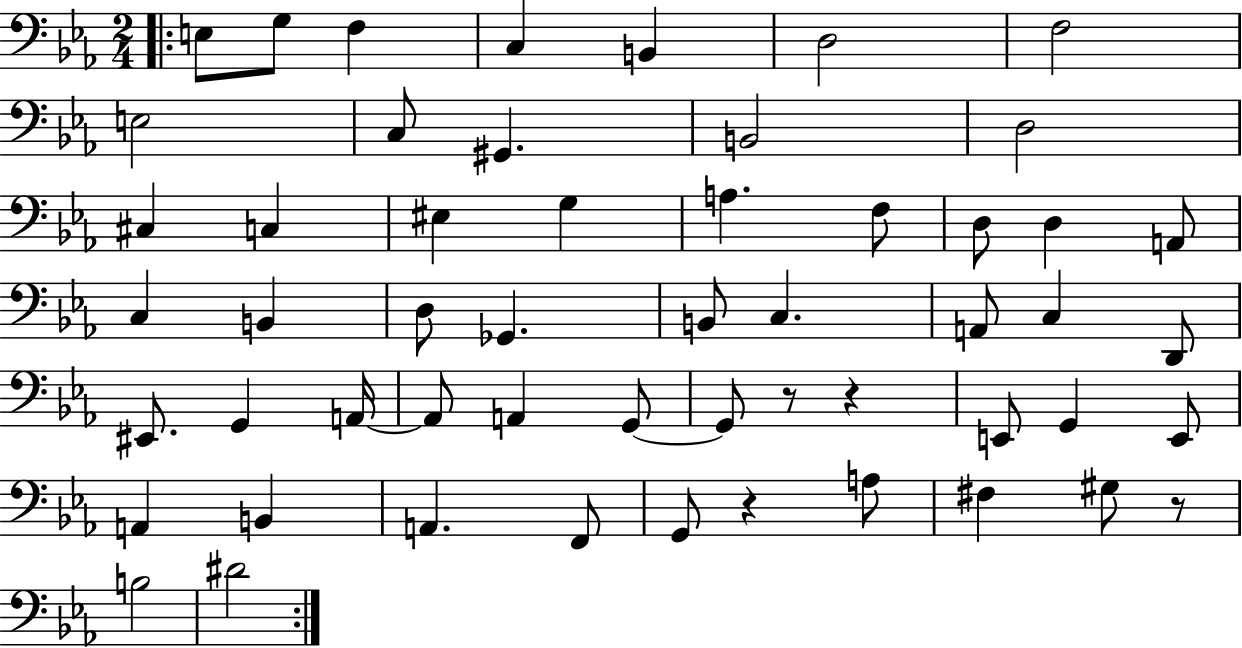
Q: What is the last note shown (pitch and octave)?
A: D#4